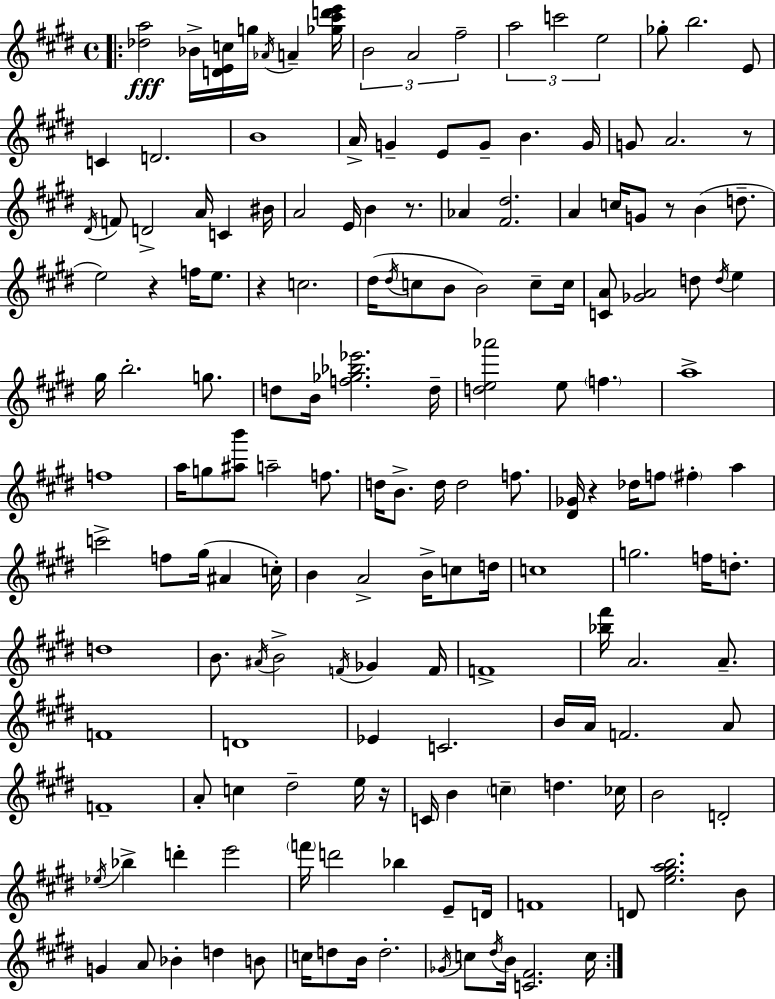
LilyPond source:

{
  \clef treble
  \time 4/4
  \defaultTimeSignature
  \key e \major
  \repeat volta 2 { \bar ".|:" <des'' a''>2\fff bes'16-> <d' e' c''>16 g''16 \acciaccatura { aes'16 } a'4-- <ges'' cis''' d''' e'''>16 | \tuplet 3/2 { b'2 a'2 fis''2-- } | \tuplet 3/2 { a''2 c'''2 e''2 } | ges''8-. b''2. e'8 | \break c'4 d'2. | b'1 | a'16-> g'4-- e'8 g'8-- b'4. g'16 | g'8 a'2. r8 | \break \acciaccatura { dis'16 } f'8 d'2-> a'16 c'4 bis'16 | a'2 e'16 b'4 r8. | aes'4 <fis' dis''>2. | a'4 c''16 g'8 r8 b'4( d''8.-- | \break e''2) r4 f''16 e''8. | r4 c''2. | dis''16( \acciaccatura { dis''16 } c''8 b'8 b'2) c''8-- c''16 | <c' a'>8 <ges' a'>2 d''8 \acciaccatura { d''16 } e''4 | \break gis''16 b''2.-. g''8. | d''8 b'16 <f'' ges'' bes'' ees'''>2. d''16-- | <d'' e'' aes'''>2 e''8 \parenthesize f''4. | a''1-> | \break f''1 | a''16 g''8 <ais'' b'''>8 a''2-- f''8. | d''16 b'8.-> d''16 d''2 f''8. | <dis' ges'>16 r4 des''16 f''8 \parenthesize fis''4-. a''4 | \break c'''2-> f''8 gis''16( ais'4 c''16-.) | b'4 a'2-> b'16-> c''8 d''16 | c''1 | g''2. f''16 d''8.-. | \break d''1 | b'8. \acciaccatura { ais'16 } b'2-> \acciaccatura { f'16 } ges'4 f'16 | f'1-> | <bes'' fis'''>16 a'2. a'8.-- | \break f'1 | d'1 | ees'4 c'2. | b'16 a'16 f'2. a'8 | \break f'1-- | a'8-. c''4 dis''2-- e''16 r16 | c'16 b'4 \parenthesize c''4-- d''4. ces''16 | b'2 d'2-. | \break \acciaccatura { ees''16 } bes''4-> d'''4-. e'''2 | \parenthesize f'''16 d'''2 bes''4 e'8-- d'16 | f'1 | d'8 <e'' gis'' a'' b''>2. b'8 | \break g'4 a'8 bes'4-. d''4 b'8 | c''16 d''8 b'16 d''2.-. | \acciaccatura { ges'16 } c''8 \acciaccatura { dis''16 } b'16 <c' fis'>2. c''16 | }
}